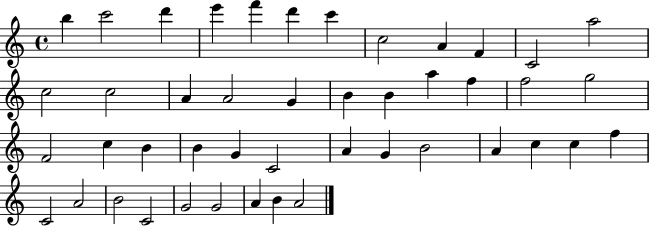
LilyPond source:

{
  \clef treble
  \time 4/4
  \defaultTimeSignature
  \key c \major
  b''4 c'''2 d'''4 | e'''4 f'''4 d'''4 c'''4 | c''2 a'4 f'4 | c'2 a''2 | \break c''2 c''2 | a'4 a'2 g'4 | b'4 b'4 a''4 f''4 | f''2 g''2 | \break f'2 c''4 b'4 | b'4 g'4 c'2 | a'4 g'4 b'2 | a'4 c''4 c''4 f''4 | \break c'2 a'2 | b'2 c'2 | g'2 g'2 | a'4 b'4 a'2 | \break \bar "|."
}